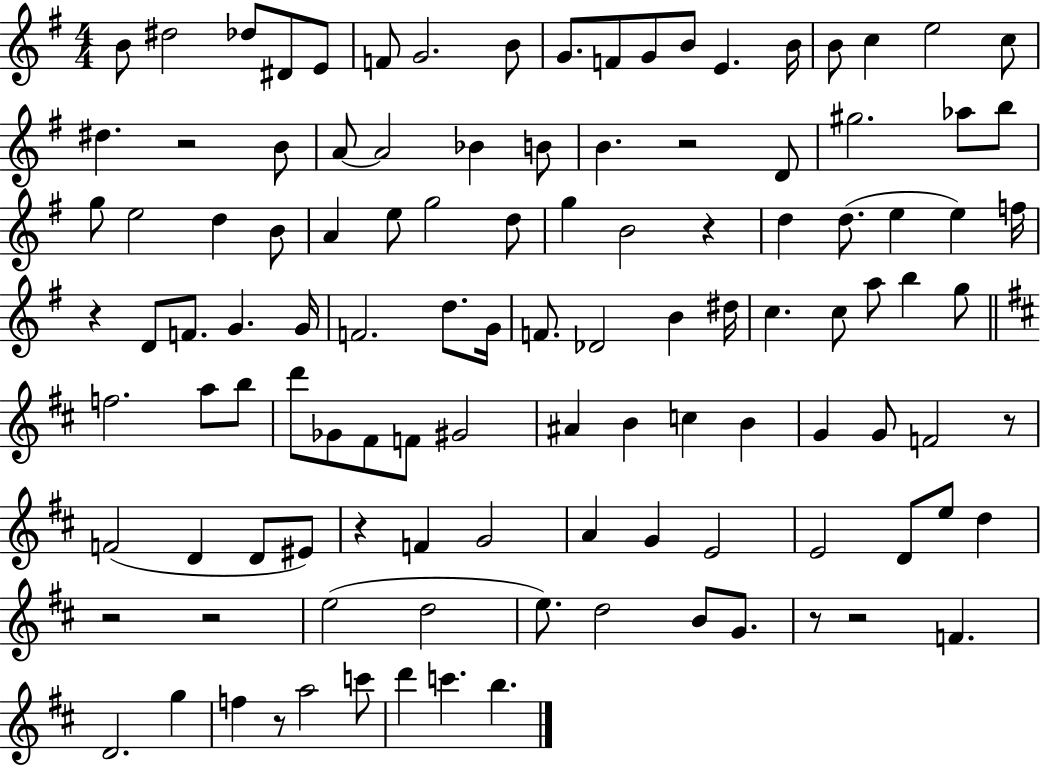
{
  \clef treble
  \numericTimeSignature
  \time 4/4
  \key g \major
  b'8 dis''2 des''8 dis'8 e'8 | f'8 g'2. b'8 | g'8. f'8 g'8 b'8 e'4. b'16 | b'8 c''4 e''2 c''8 | \break dis''4. r2 b'8 | a'8~ a'2 bes'4 b'8 | b'4. r2 d'8 | gis''2. aes''8 b''8 | \break g''8 e''2 d''4 b'8 | a'4 e''8 g''2 d''8 | g''4 b'2 r4 | d''4 d''8.( e''4 e''4) f''16 | \break r4 d'8 f'8. g'4. g'16 | f'2. d''8. g'16 | f'8. des'2 b'4 dis''16 | c''4. c''8 a''8 b''4 g''8 | \break \bar "||" \break \key d \major f''2. a''8 b''8 | d'''8 ges'8 fis'8 f'8 gis'2 | ais'4 b'4 c''4 b'4 | g'4 g'8 f'2 r8 | \break f'2( d'4 d'8 eis'8) | r4 f'4 g'2 | a'4 g'4 e'2 | e'2 d'8 e''8 d''4 | \break r2 r2 | e''2( d''2 | e''8.) d''2 b'8 g'8. | r8 r2 f'4. | \break d'2. g''4 | f''4 r8 a''2 c'''8 | d'''4 c'''4. b''4. | \bar "|."
}